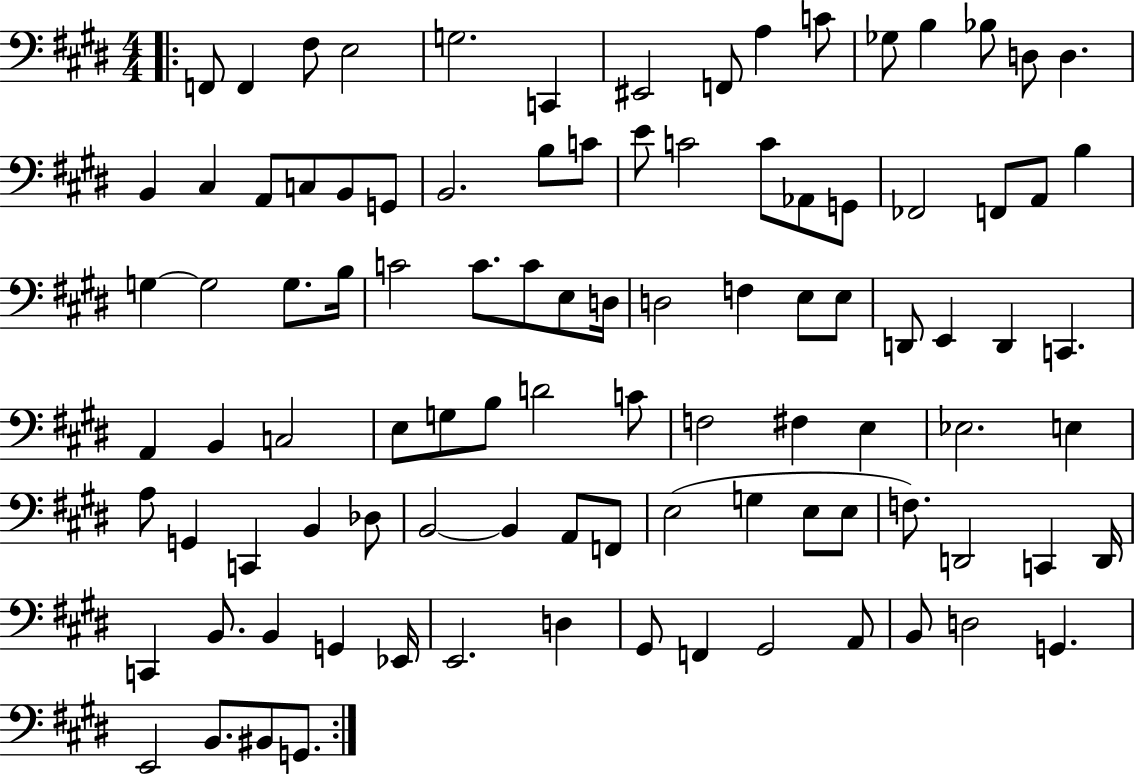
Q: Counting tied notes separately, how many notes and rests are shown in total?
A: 98